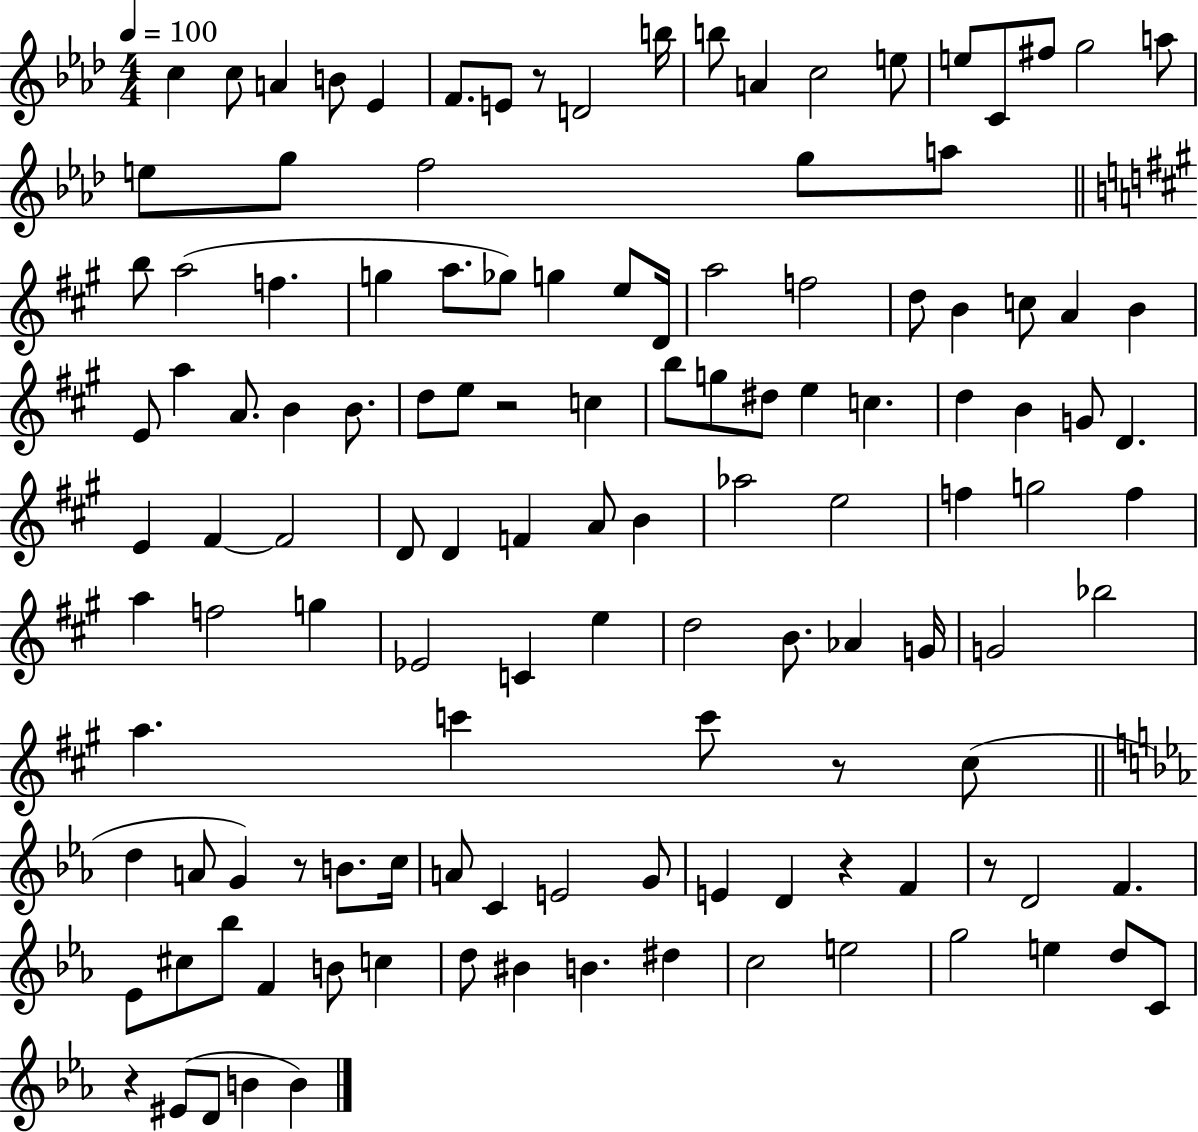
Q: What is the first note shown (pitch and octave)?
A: C5